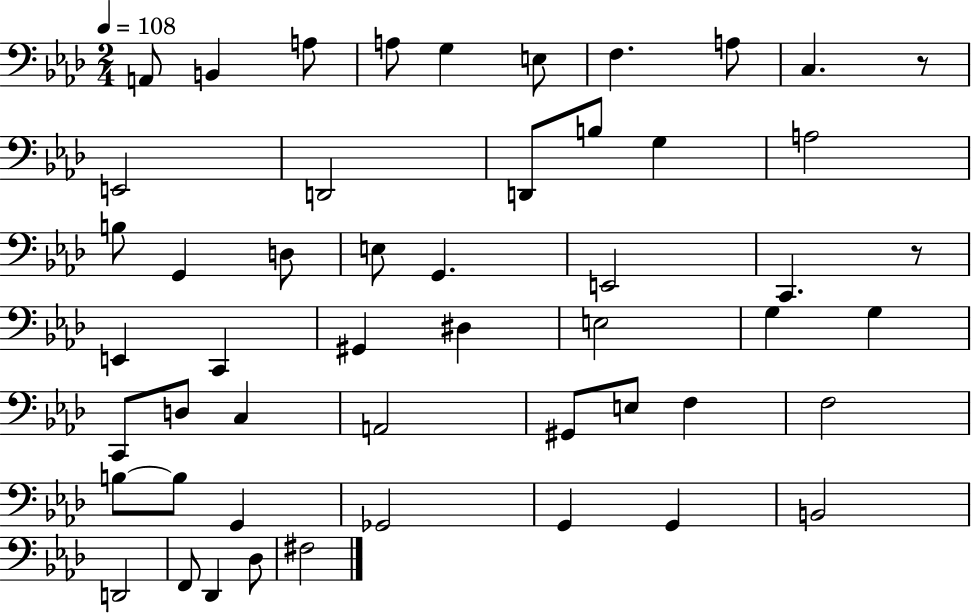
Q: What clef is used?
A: bass